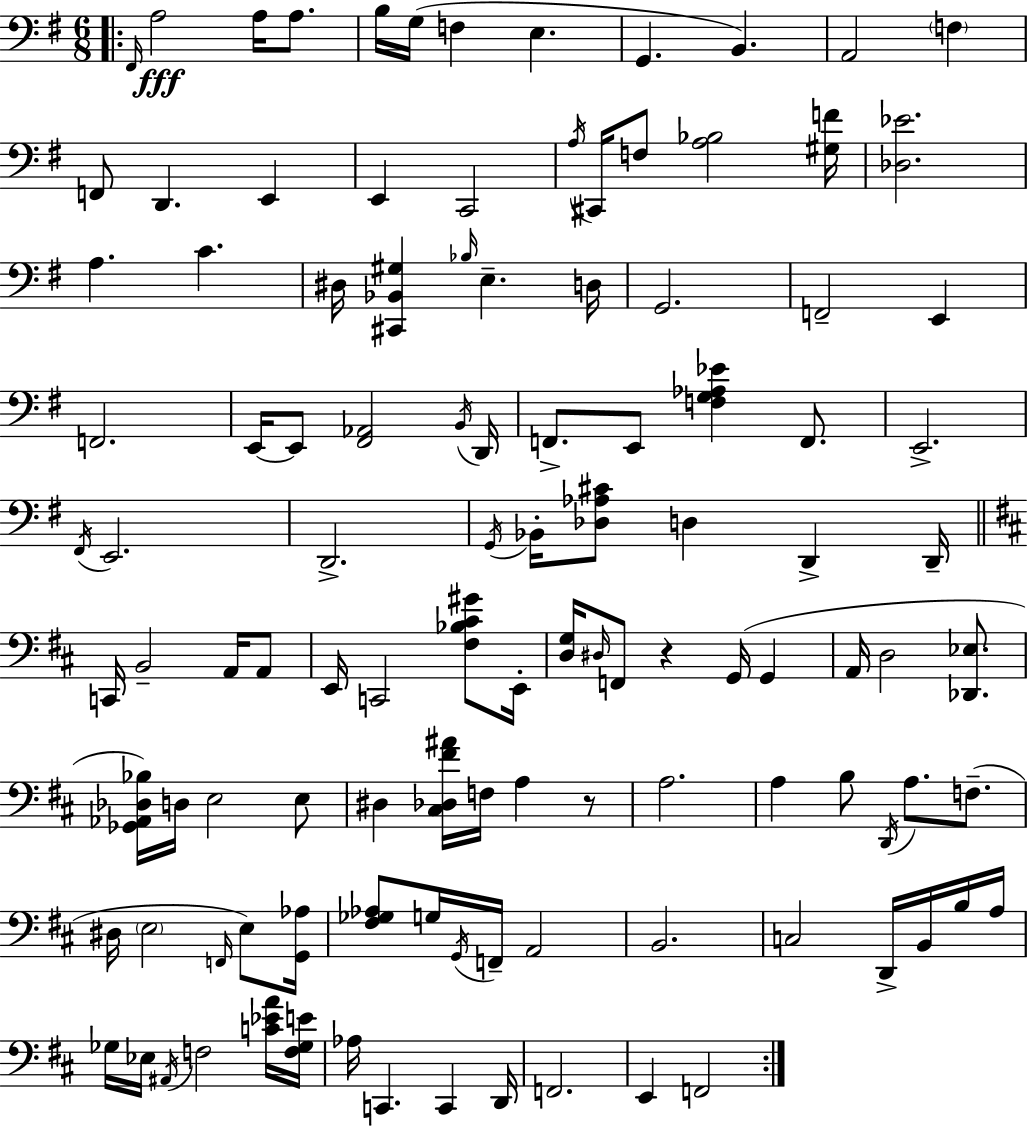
{F#2/s} A3/h A3/s A3/e. B3/s G3/s F3/q E3/q. G2/q. B2/q. A2/h F3/q F2/e D2/q. E2/q E2/q C2/h {A3/s} C#2/s F3/e [A3,Bb3]/h [G#3,F4]/s [Db3,Eb4]/h. A3/q. C4/q. D#3/s [C#2,Bb2,G#3]/q {Bb3/s} E3/q. D3/s G2/h. F2/h E2/q F2/h. E2/s E2/e [F#2,Ab2]/h {B2/s} D2/s F2/e. E2/e [F3,G3,Ab3,Eb4]/q F2/e. E2/h. {F#2/s} E2/h. D2/h. {G2/s} Bb2/s [Db3,Ab3,C#4]/e D3/q D2/q D2/s C2/s B2/h A2/s A2/e E2/s C2/h [F#3,Bb3,C#4,G#4]/e E2/s [D3,G3]/s {D#3/s} F2/e R/q G2/s G2/q A2/s D3/h [Db2,Eb3]/e. [Gb2,Ab2,Db3,Bb3]/s D3/s E3/h E3/e D#3/q [C#3,Db3,F#4,A#4]/s F3/s A3/q R/e A3/h. A3/q B3/e {D2/s} A3/e. F3/e. D#3/s E3/h {F2/s} E3/e [G2,Ab3]/s [F#3,Gb3,Ab3]/e G3/s {G2/s} F2/s A2/h B2/h. C3/h D2/s B2/s B3/s A3/s Gb3/s Eb3/s {A#2/s} F3/h [C4,Eb4,A4]/s [F3,Gb3,E4]/s Ab3/s C2/q. C2/q D2/s F2/h. E2/q F2/h